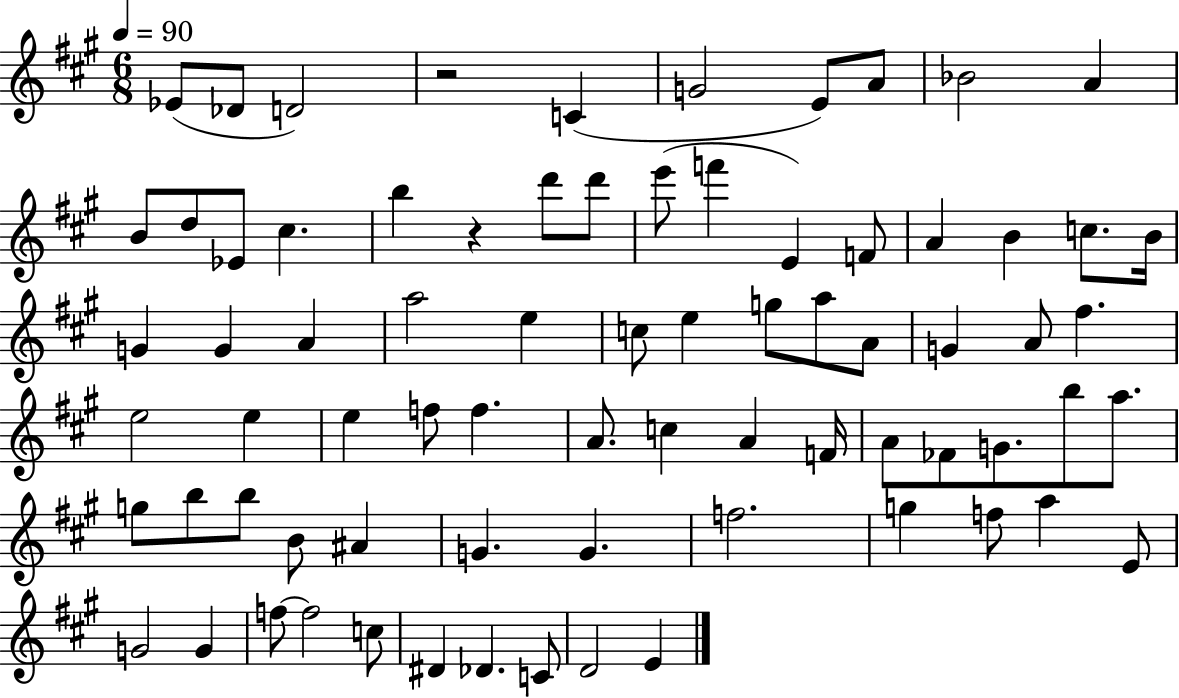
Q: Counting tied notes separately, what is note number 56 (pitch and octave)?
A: A#4